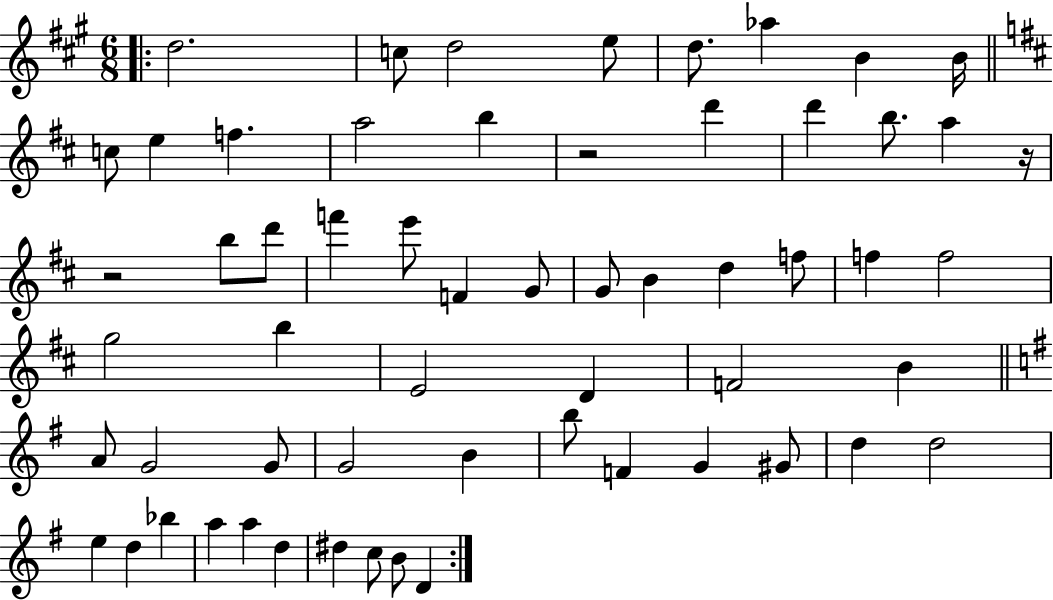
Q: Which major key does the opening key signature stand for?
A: A major